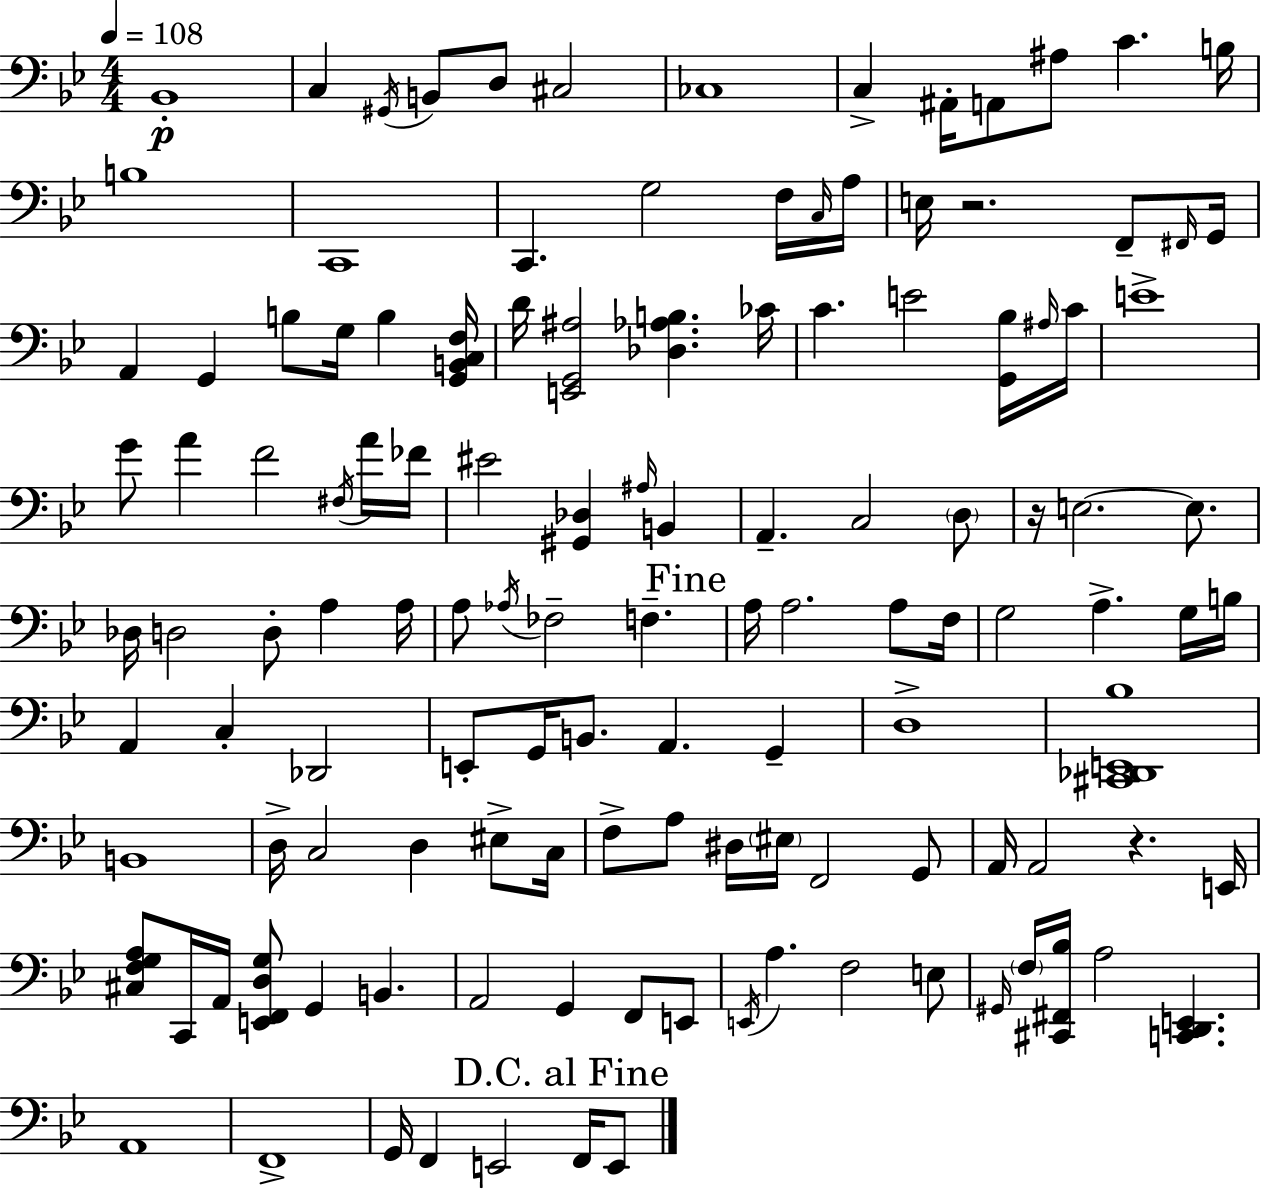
X:1
T:
M:4/4
L:1/8
Q:1/4=108
K:Bb clef=bass
!p!.B,,8 | C,2 {/^G,,/2} =B,, D, ^C,4 | _C,8 | !accent!C,2 .^A,,/2 =A,, ^A, C3 =B,/2 |
=B,8 | C,,8 | C,,3 G,4 F,/2 {C,/2} A,/2 | =E,/2 z6 !tenuto!F,, {^F,,/2} G,,/2 |
A,,2 G,,2 =B, G,/2 =B,2 [G,,=B,,C,F,]/2 | D/2 [=E,,G,,^A,]4 [_D,_A,=B,]3 _C/2 | C3 =E4 [G,,B,]/2 {^A,/2} C/2 | !accent!=E8 |
G A2 F4 {/^F,/2} A/2 _F/2 | ^E4 [^G,,_D,]2 {^A,/2} =B,,2 | !tenuto!A,,3 C,4 D, | z/2 =E,6- =E,3/2 |
_D,/2 =D,4 .=D, A,2 A,/2 | A, {/_A,/2} !tenuto!_F,4 !tenuto!=F,3 "^Fine"| A,/2 A,6 A, F,/2 | G,4 !accent!A,3 G,/2 =B,/2 |
A,,2 .C,2 _D,,4 | .=E,, G,,/2 =B,,3/2 A,,3 !tenuto!G,,2 | !accent!D,8 | [^C,,_D,,=E,,B,]8 |
=B,,8 | !accent!D,/2 C,4 D,2 !accent!^E, C,/2 | !accent!F, A, ^D,/2 ^E,/2 F,,4 G,, | A,,/2 A,,4 z3 =E,,/2 |
[^C,F,G,A,] =C,,/2 A,,/2 [=E,,F,,D,G,] G,,2 =B,,3 | A,,4 G,,2 F,, =E,, | {/=E,,/2} A,3 F,4 =E, | {^G,,/2} F,/2 [^C,,^F,,B,]/2 A,4 [=C,,D,,=E,,]3 |
A,,8 | !accent!F,,8 | G,,/2 F,,2 =E,,4 F,,/2 =E,, "^D.C. al Fine"|]